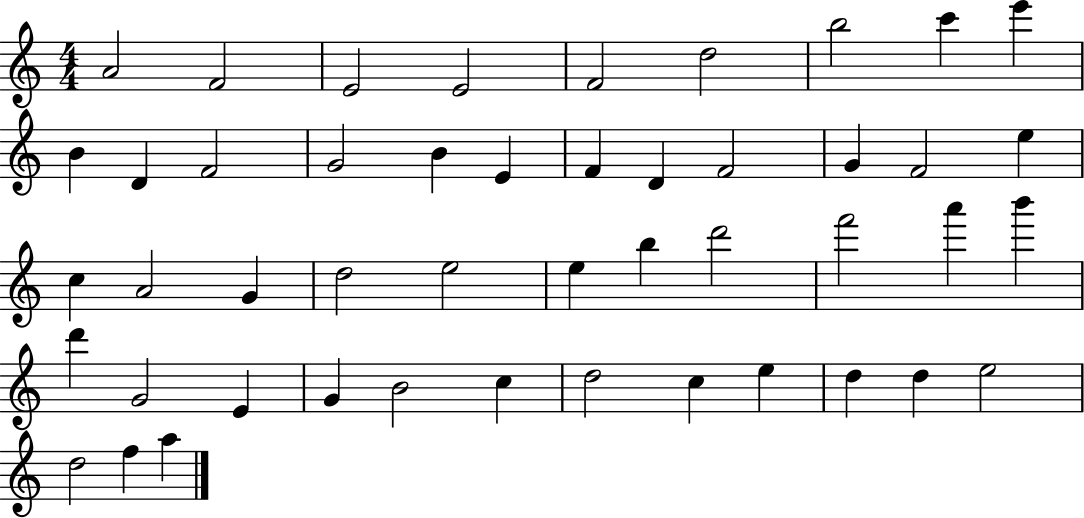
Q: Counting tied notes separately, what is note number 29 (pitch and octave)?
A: D6